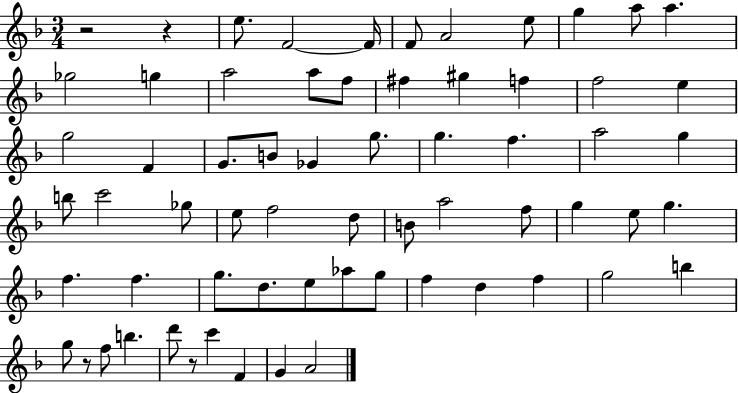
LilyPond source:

{
  \clef treble
  \numericTimeSignature
  \time 3/4
  \key f \major
  r2 r4 | e''8. f'2~ f'16 | f'8 a'2 e''8 | g''4 a''8 a''4. | \break ges''2 g''4 | a''2 a''8 f''8 | fis''4 gis''4 f''4 | f''2 e''4 | \break g''2 f'4 | g'8. b'8 ges'4 g''8. | g''4. f''4. | a''2 g''4 | \break b''8 c'''2 ges''8 | e''8 f''2 d''8 | b'8 a''2 f''8 | g''4 e''8 g''4. | \break f''4. f''4. | g''8. d''8. e''8 aes''8 g''8 | f''4 d''4 f''4 | g''2 b''4 | \break g''8 r8 f''8 b''4. | d'''8 r8 c'''4 f'4 | g'4 a'2 | \bar "|."
}